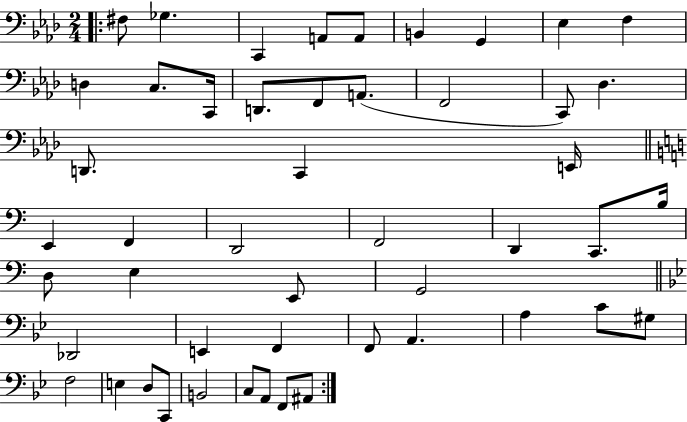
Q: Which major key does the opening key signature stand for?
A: Ab major